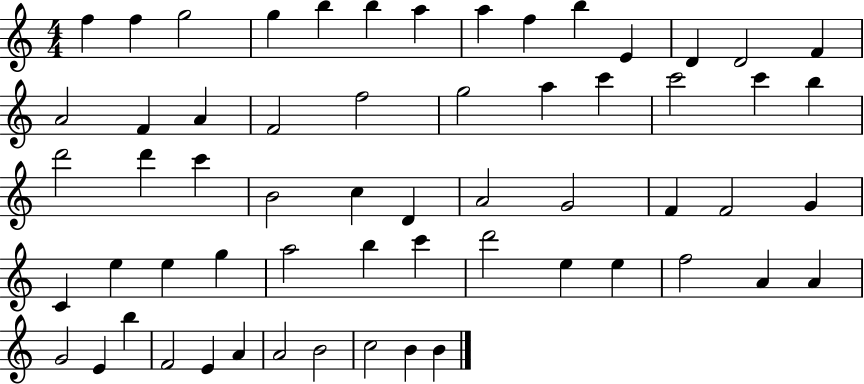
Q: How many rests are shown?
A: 0